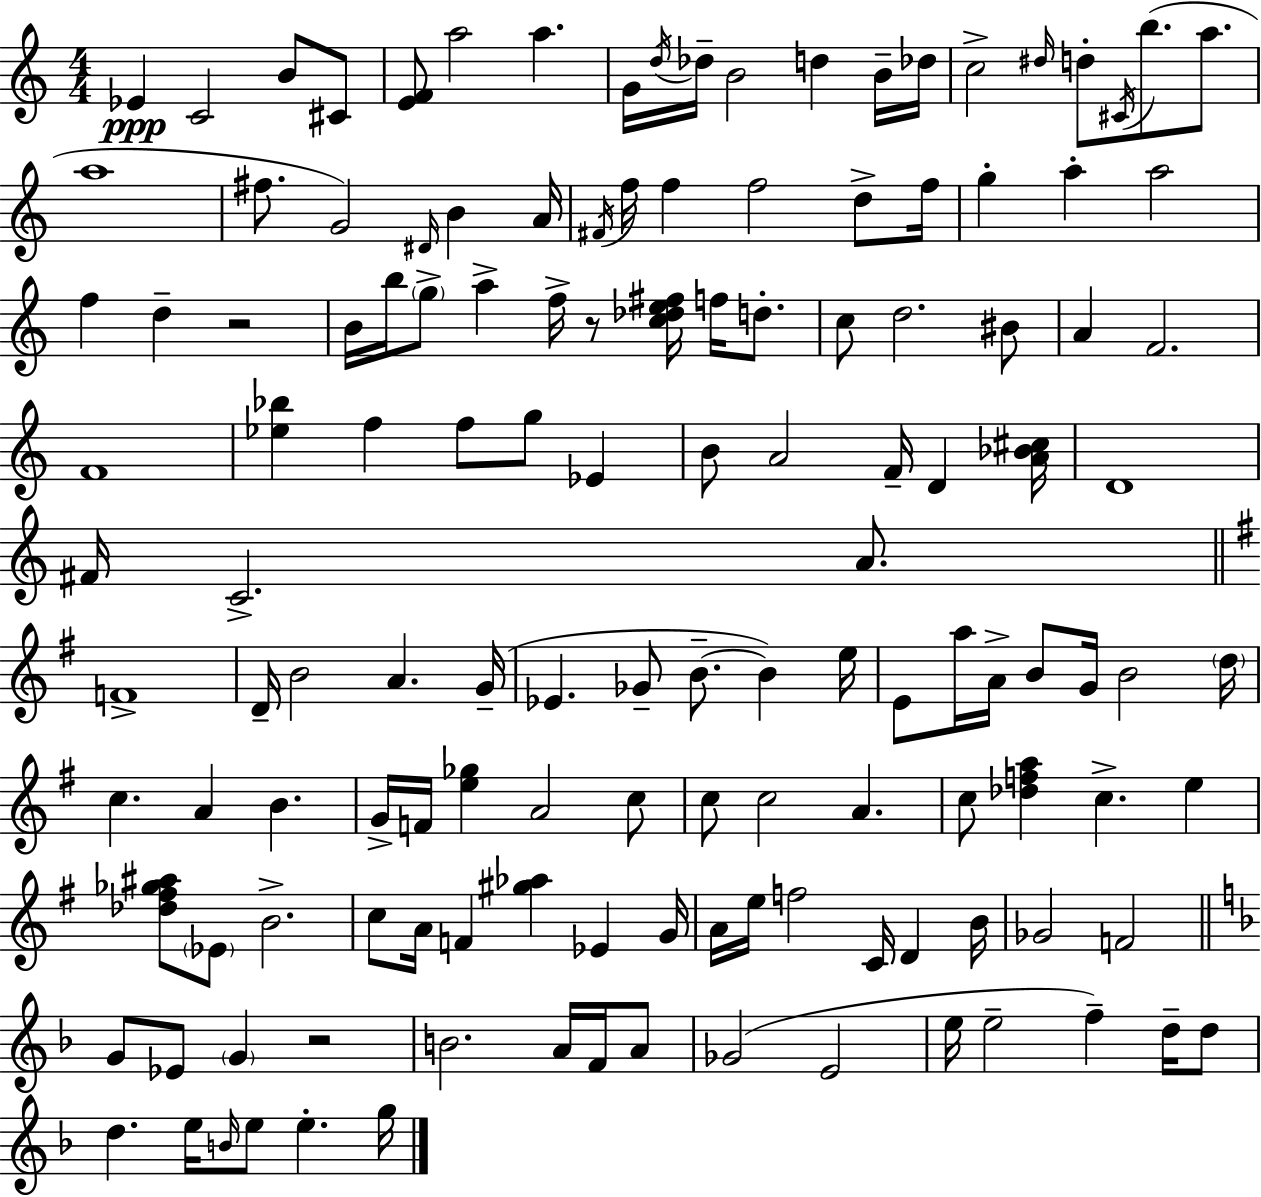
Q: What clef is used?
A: treble